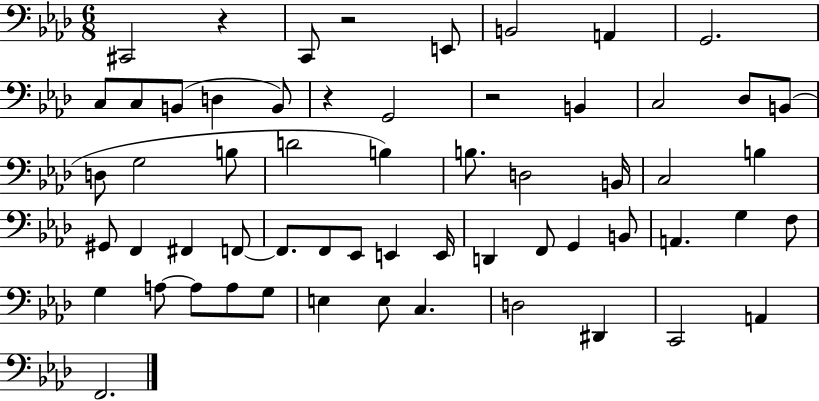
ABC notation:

X:1
T:
M:6/8
L:1/8
K:Ab clef=bass
^C,,4 z2 | C,, z4 =E,, | =B,,4 =A,,2 | G,,6 |
C, C, (=B,, =D,2 =B,,) | z2 G,,4 | z4 =B,,2 | C,4 D, (=B,, |
=D, G,4 =B, | =D4 =B,2) | =B,3/2 =D,4 =B,,/2 | C,4 =B,2 |
^G,, F,,2 ^F,,2 =F,,- | F,,3/2 F,, E,, =E,,2 =E,,/2 | =D,,2 F,, G,,2 =B,, | =A,,3 G,2 F, |
G,2 =A,- =A, =A, G, | =E,2 =E, C,3 | =D,4 ^D,,2 | C,,4 =A,,2 |
F,,6 |]